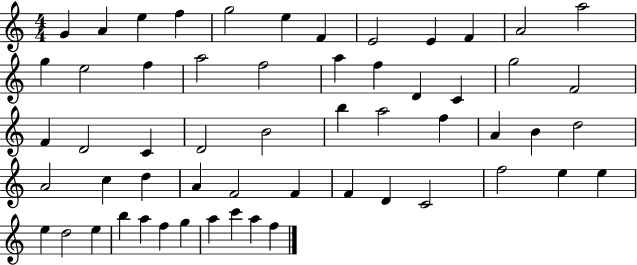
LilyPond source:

{
  \clef treble
  \numericTimeSignature
  \time 4/4
  \key c \major
  g'4 a'4 e''4 f''4 | g''2 e''4 f'4 | e'2 e'4 f'4 | a'2 a''2 | \break g''4 e''2 f''4 | a''2 f''2 | a''4 f''4 d'4 c'4 | g''2 f'2 | \break f'4 d'2 c'4 | d'2 b'2 | b''4 a''2 f''4 | a'4 b'4 d''2 | \break a'2 c''4 d''4 | a'4 f'2 f'4 | f'4 d'4 c'2 | f''2 e''4 e''4 | \break e''4 d''2 e''4 | b''4 a''4 f''4 g''4 | a''4 c'''4 a''4 f''4 | \bar "|."
}